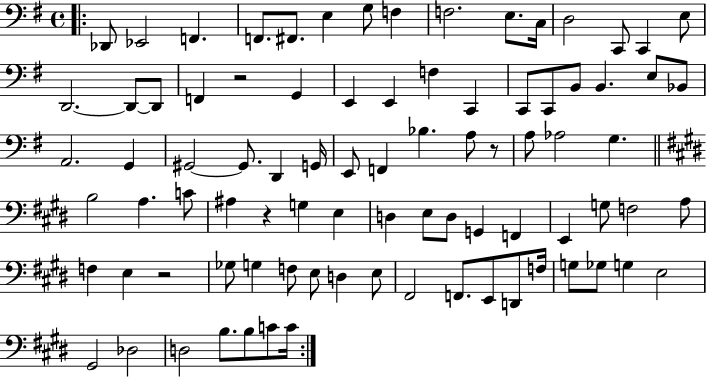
X:1
T:
M:C
L:1/8
K:G clef=bass
|: _D,, _E,,4 =F,,3 | =F,,3/2 ^F,,3/2 E,2 G, =F,2 | =F,6 E,3/2 C,/2 | D,4 C,, C,,2 E, |
D,,6- D,,- D,, | =F,,2 z4 G,,2 | E,,2 E,,2 =F,2 C,,2 | C,, C,, B,, B,,3 E, _B,, |
A,,6 G,,2 | ^G,,4- ^G,,3/2 D,,2 =G,,/2 | E,, =F,,2 _B,3 A, z | A, _A,4 G,3 ||
K:E clef=bass
B,4 A,3 =C | ^A,2 z2 =G,2 E,2 | =D,2 E, =D, =G,,2 =F,,2 | E,,2 =G, =F,4 A, |
=F,2 E,2 z4 | _G, =G,2 =F, E, =D,2 E, | F,,4 =F,,3/2 E,, =D,, =F,/2 | =G, _G, =G,2 E,4 |
G,,4 _D,4 | =D,4 B,3/2 B, =C =C/2 :|